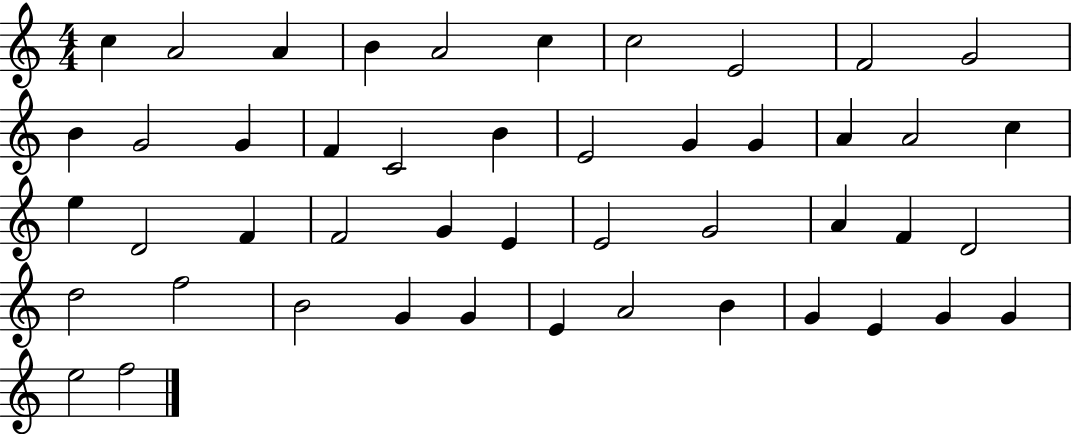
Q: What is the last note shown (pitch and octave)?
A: F5